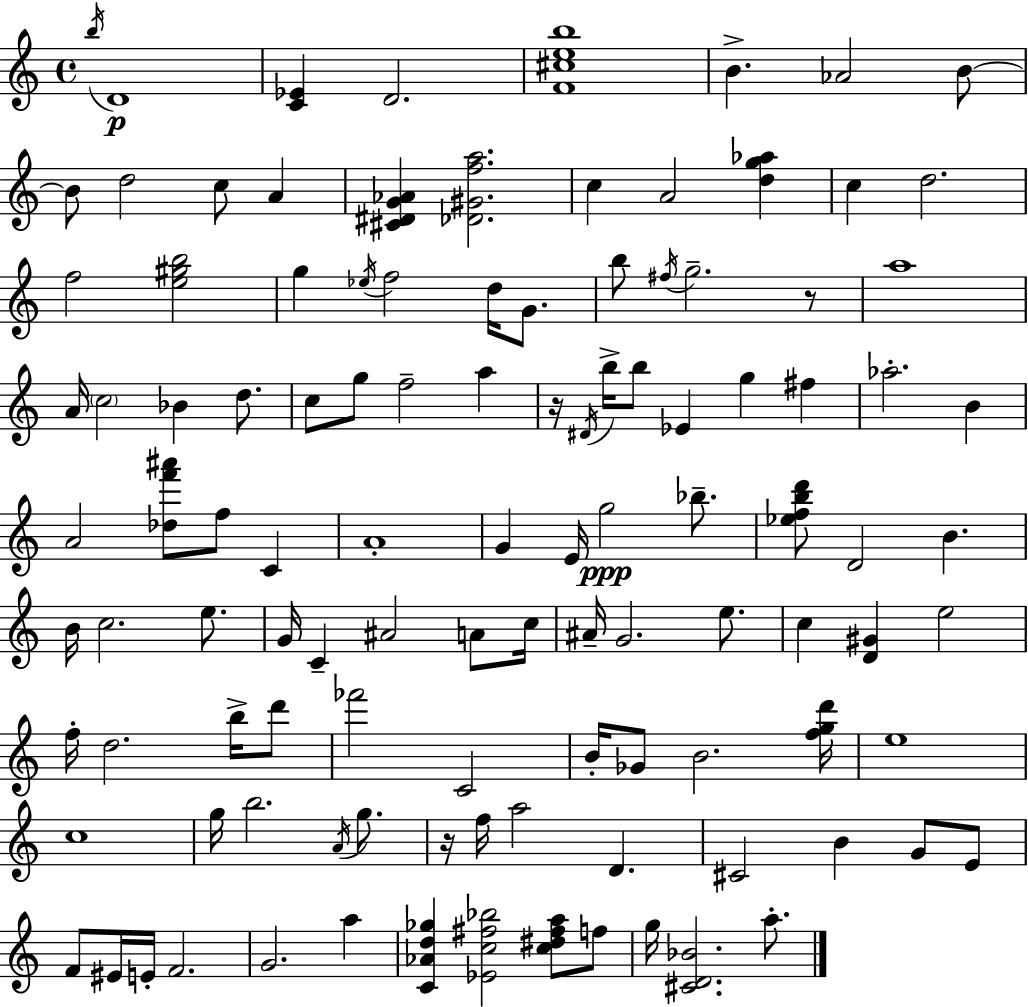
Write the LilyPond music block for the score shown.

{
  \clef treble
  \time 4/4
  \defaultTimeSignature
  \key c \major
  \acciaccatura { b''16 }\p d'1 | <c' ees'>4 d'2. | <f' cis'' e'' b''>1 | b'4.-> aes'2 b'8~ | \break b'8 d''2 c''8 a'4 | <cis' dis' g' aes'>4 <des' gis' f'' a''>2. | c''4 a'2 <d'' g'' aes''>4 | c''4 d''2. | \break f''2 <e'' gis'' b''>2 | g''4 \acciaccatura { ees''16 } f''2 d''16 g'8. | b''8 \acciaccatura { fis''16 } g''2.-- r8 | a''1 | \break a'16 \parenthesize c''2 bes'4 d''8. | c''8 g''8 f''2-- a''4 | r16 \acciaccatura { dis'16 } b''16-> b''8 ees'4 g''4 fis''4 | aes''2.-. b'4 | \break a'2 <des'' f''' ais'''>8 f''8 c'4 | a'1-. | g'4 e'16 g''2\ppp bes''8.-- | <ees'' f'' b'' d'''>8 d'2 b'4. | \break b'16 c''2. e''8. | g'16 c'4-- ais'2 a'8 c''16 | ais'16-- g'2. e''8. | c''4 <d' gis'>4 e''2 | \break f''16-. d''2. b''16-> d'''8 | fes'''2 c'2 | b'16-. ges'8 b'2. <f'' g'' d'''>16 | e''1 | \break c''1 | g''16 b''2. \acciaccatura { a'16 } g''8. | r16 f''16 a''2 d'4. | cis'2 b'4 g'8 e'8 | \break f'8 eis'16 e'16-. f'2. | g'2. a''4 | <c' aes' d'' ges''>4 <ees' c'' fis'' bes''>2 <c'' dis'' fis'' a''>8 f''8 | g''16 <cis' d' bes'>2. a''8.-. | \break \bar "|."
}